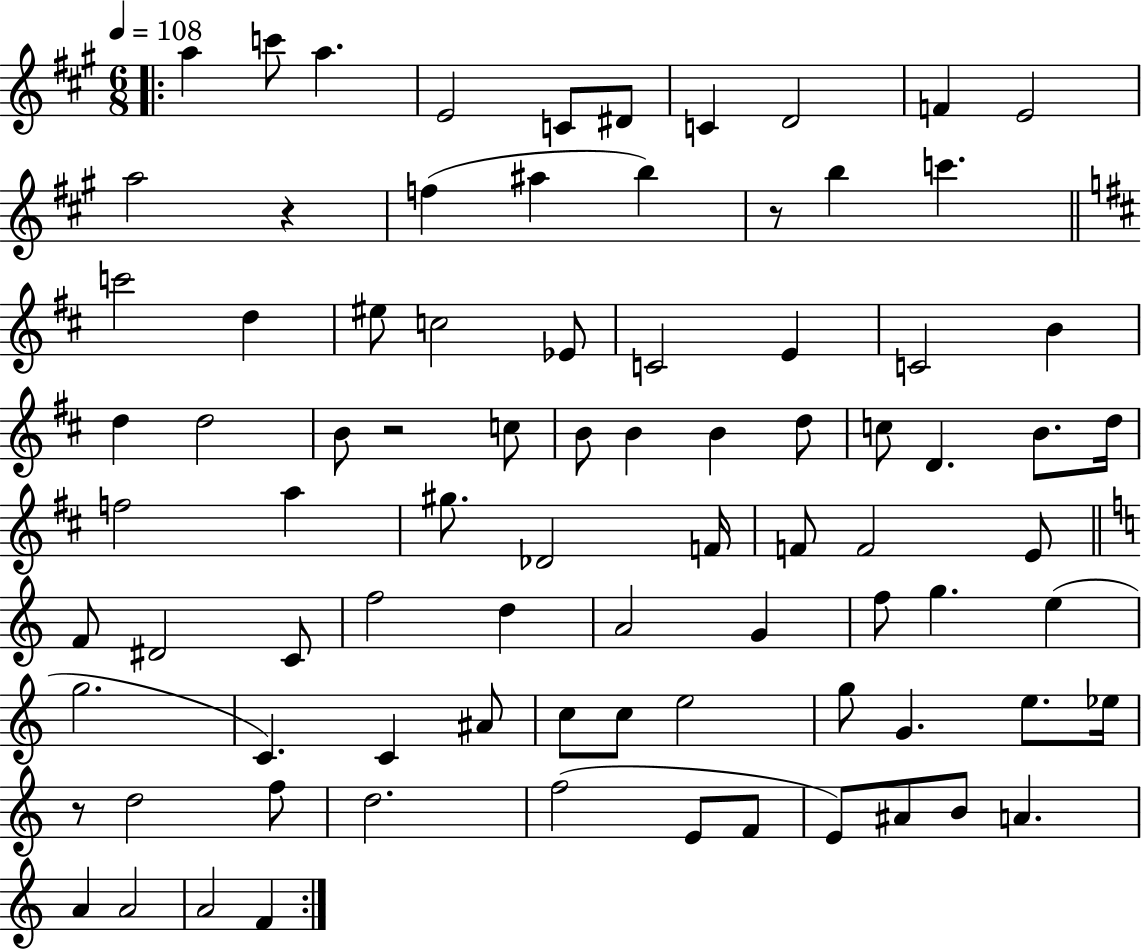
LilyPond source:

{
  \clef treble
  \numericTimeSignature
  \time 6/8
  \key a \major
  \tempo 4 = 108
  \repeat volta 2 { \bar ".|:" a''4 c'''8 a''4. | e'2 c'8 dis'8 | c'4 d'2 | f'4 e'2 | \break a''2 r4 | f''4( ais''4 b''4) | r8 b''4 c'''4. | \bar "||" \break \key d \major c'''2 d''4 | eis''8 c''2 ees'8 | c'2 e'4 | c'2 b'4 | \break d''4 d''2 | b'8 r2 c''8 | b'8 b'4 b'4 d''8 | c''8 d'4. b'8. d''16 | \break f''2 a''4 | gis''8. des'2 f'16 | f'8 f'2 e'8 | \bar "||" \break \key a \minor f'8 dis'2 c'8 | f''2 d''4 | a'2 g'4 | f''8 g''4. e''4( | \break g''2. | c'4.) c'4 ais'8 | c''8 c''8 e''2 | g''8 g'4. e''8. ees''16 | \break r8 d''2 f''8 | d''2. | f''2( e'8 f'8 | e'8) ais'8 b'8 a'4. | \break a'4 a'2 | a'2 f'4 | }
}